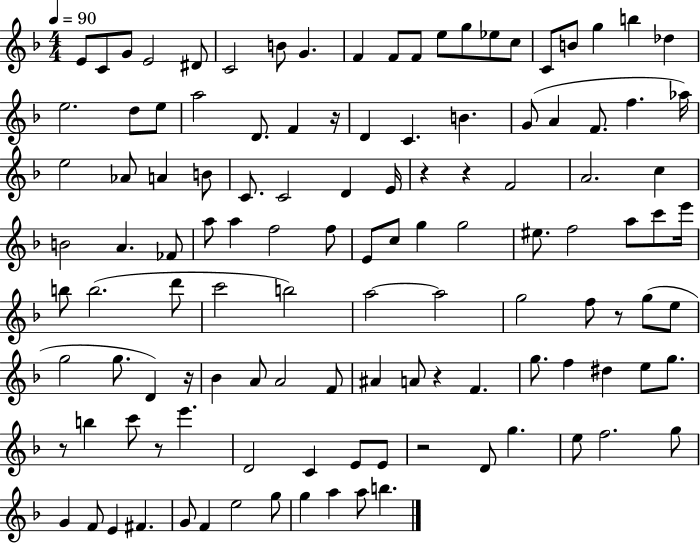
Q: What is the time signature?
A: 4/4